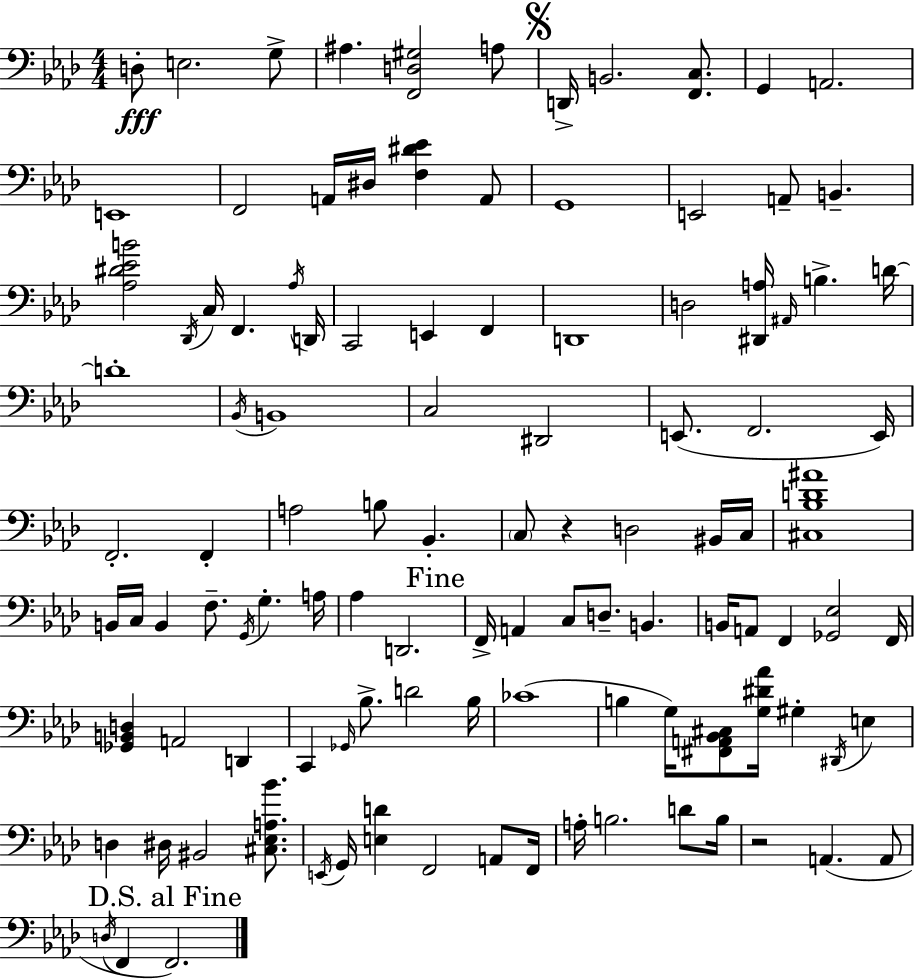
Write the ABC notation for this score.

X:1
T:
M:4/4
L:1/8
K:Ab clef=bass
!fff!.=D, =E,6 !accent!G, | ^A,3 [F,,=D,^G,]4 =A, !segno!| !accent!=D,,/2 =B,,6 [F,,C,]3/2 | G,,2 =A,,6 |
=E,,8 | F,,4 =A,,/2 ^D,/2 [F,^DE]2 =A,, | G,,8 | =E,,4 !tenuto!=A,, !tenuto!=B,,3 |
[A,^DE=B]4 {/_D,,/2} C,/2 F,,3 {/A,/2} =D,,/2 | C,,4 =E,,2 F,,2 | =D,,8 | =D,4 [^D,,=A,]/2 {^A,,/2} !accent!=B,3 =D/2- |
.=D8 | {/B,,/2} =B,,8 | C,4 ^D,,4 | (=E,,3/2 F,,6 =E,,/2) |
.F,,6 .F,,2 | =A,4 =B, ._B,,3 | C, z2 =D,4 ^B,,/2 C,/2 | [^C,B,=D^A]8 |
=B,,/2 C,/2 =B,,2 !tenuto!F,3/2 {/G,,/2} .G,3 =A,/2 | A,2 =D,,6 "^Fine"| !accent!F,,/2 =A,,2 C, !tenuto!=D,3/2 =B,,3 | =B,,/2 =A,, F,,2 [_G,,E,]4 F,,/2 |
[_G,,=B,,=D,]2 =A,,4 =D,,2 | C,,2 {_G,,/2} !accent!B,3/2 =D4 B,/2 | (_C8 | =B,2 G,/2) [^F,,=A,,_B,,^C,] [G,^D_A]/2 .^G,2 {/^D,,/2} =E,2 |
=D,2 ^D,/2 ^B,,4 [^C,E,=A,_B]3/2 | {/=E,,/2} G,,/2 [=E,=D]2 F,,4 =A,, F,,/2 | .=A,/2 =B,6 =D =B,/2 | z4 (=A,,3 =A,, |
{/=D,/2} F,,2 F,,6) "^D.S. al Fine"|]